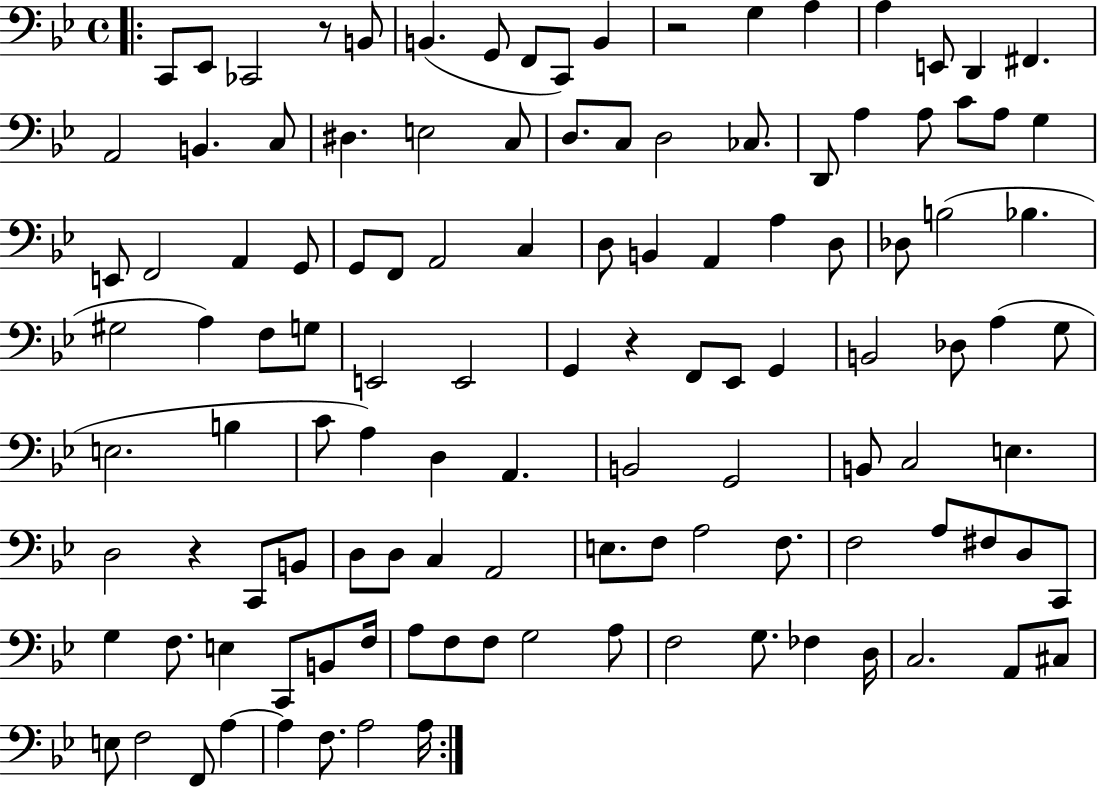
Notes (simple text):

C2/e Eb2/e Cb2/h R/e B2/e B2/q. G2/e F2/e C2/e B2/q R/h G3/q A3/q A3/q E2/e D2/q F#2/q. A2/h B2/q. C3/e D#3/q. E3/h C3/e D3/e. C3/e D3/h Cb3/e. D2/e A3/q A3/e C4/e A3/e G3/q E2/e F2/h A2/q G2/e G2/e F2/e A2/h C3/q D3/e B2/q A2/q A3/q D3/e Db3/e B3/h Bb3/q. G#3/h A3/q F3/e G3/e E2/h E2/h G2/q R/q F2/e Eb2/e G2/q B2/h Db3/e A3/q G3/e E3/h. B3/q C4/e A3/q D3/q A2/q. B2/h G2/h B2/e C3/h E3/q. D3/h R/q C2/e B2/e D3/e D3/e C3/q A2/h E3/e. F3/e A3/h F3/e. F3/h A3/e F#3/e D3/e C2/e G3/q F3/e. E3/q C2/e B2/e F3/s A3/e F3/e F3/e G3/h A3/e F3/h G3/e. Fb3/q D3/s C3/h. A2/e C#3/e E3/e F3/h F2/e A3/q A3/q F3/e. A3/h A3/s